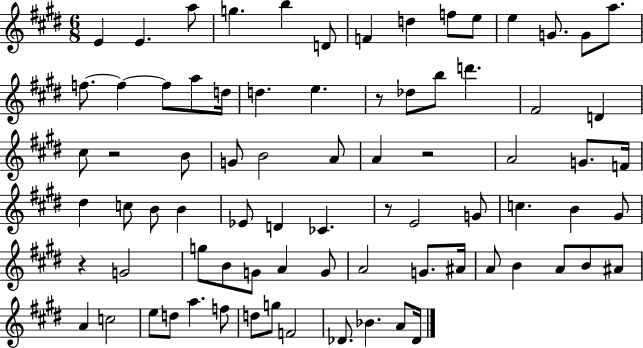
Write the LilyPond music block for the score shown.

{
  \clef treble
  \numericTimeSignature
  \time 6/8
  \key e \major
  e'4 e'4. a''8 | g''4. b''4 d'8 | f'4 d''4 f''8 e''8 | e''4 g'8. g'8 a''8. | \break f''8.~ f''4~ f''8 a''8 d''16 | d''4. e''4. | r8 des''8 b''8 d'''4. | fis'2 d'4 | \break cis''8 r2 b'8 | g'8 b'2 a'8 | a'4 r2 | a'2 g'8. f'16 | \break dis''4 c''8 b'8 b'4 | ees'8 d'4 ces'4. | r8 e'2 g'8 | c''4. b'4 gis'8 | \break r4 g'2 | g''8 b'8 g'8 a'4 g'8 | a'2 g'8. ais'16 | a'8 b'4 a'8 b'8 ais'8 | \break a'4 c''2 | e''8 d''8 a''4. f''8 | d''8 g''8 f'2 | des'8. bes'4. a'8 des'16 | \break \bar "|."
}